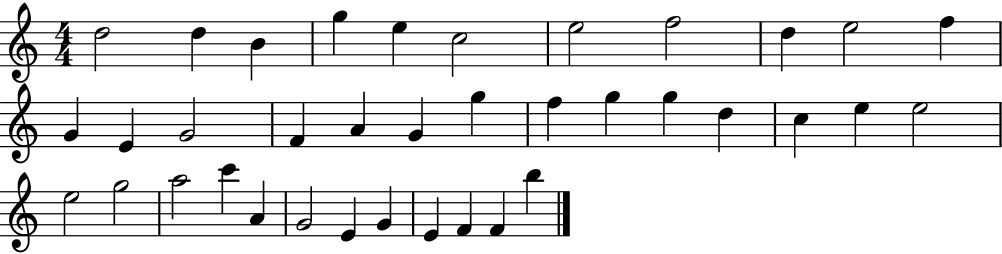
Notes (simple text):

D5/h D5/q B4/q G5/q E5/q C5/h E5/h F5/h D5/q E5/h F5/q G4/q E4/q G4/h F4/q A4/q G4/q G5/q F5/q G5/q G5/q D5/q C5/q E5/q E5/h E5/h G5/h A5/h C6/q A4/q G4/h E4/q G4/q E4/q F4/q F4/q B5/q